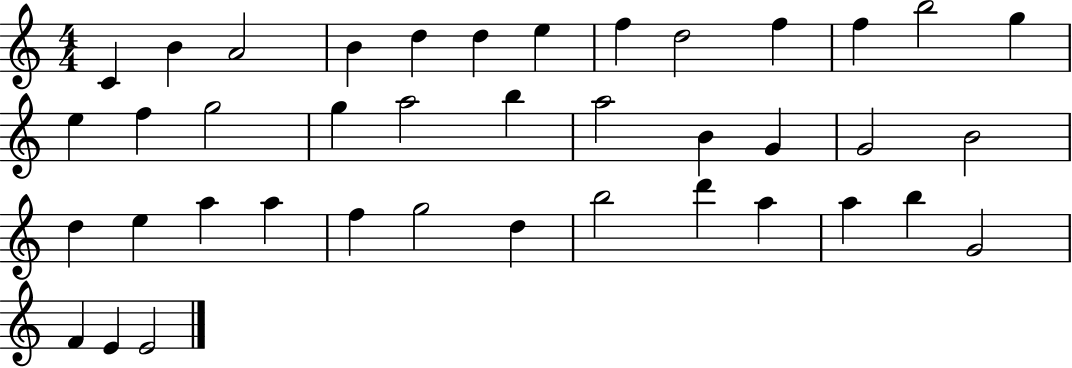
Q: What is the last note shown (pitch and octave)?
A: E4